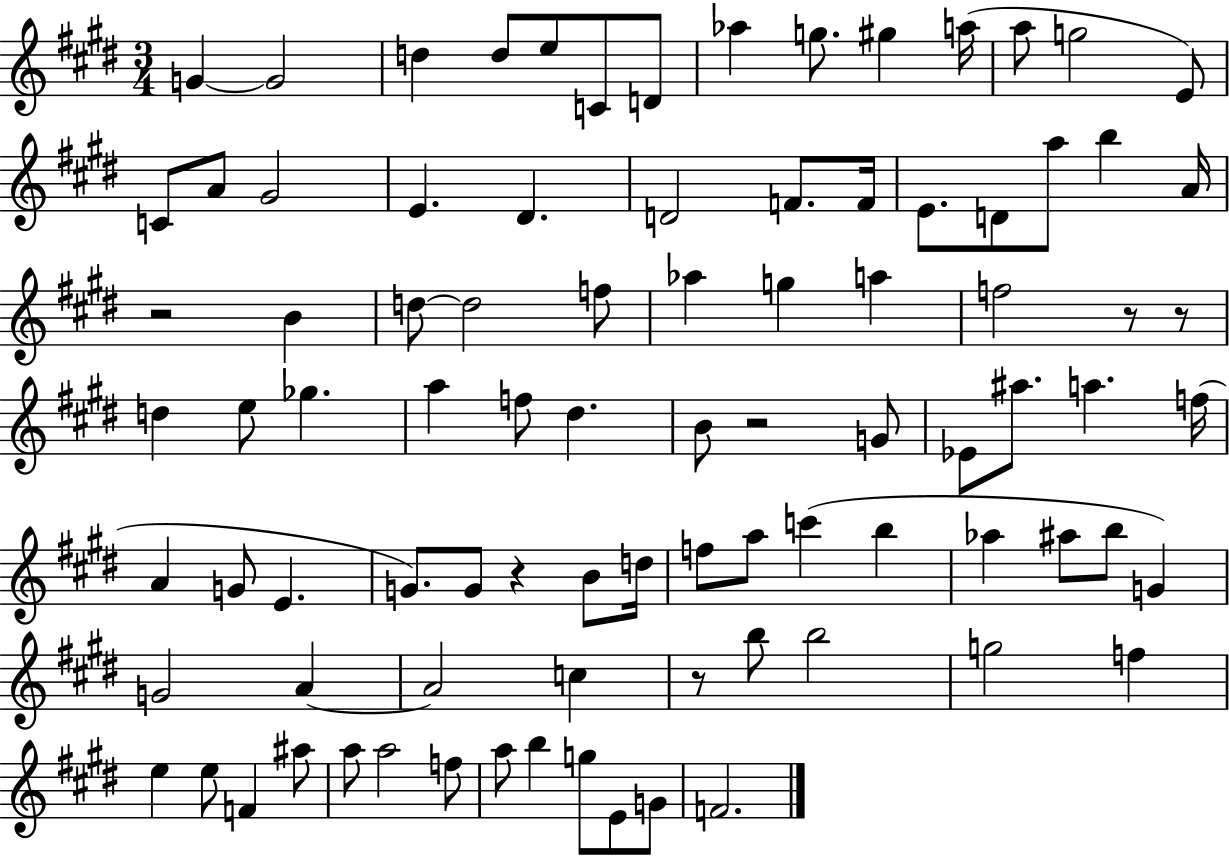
X:1
T:
M:3/4
L:1/8
K:E
=G2- =G4 | =d2 =d e =C =D | _a2 =g3/2 ^g2 (=a/2 | a =g4 E) |
=C A G4 | E3 D3 | =D4 =F3/2 =F/2 | E3/2 =D a b2 A/2 |
z4 B2 | =d- =d4 =f | _a2 =g2 =a2 | =f4 z z |
=d2 e _g3 | a2 =f d3 | B z4 =G | _E ^a3/2 =a3 (=f/2 |
A2 =G E3 | =G3/2) =G z2 B =d/2 | =f a (=c'2 b2 | _a2 ^a b =G2) |
=G4 A2- | A4 =c2 | z b b4 | =g4 =f2 |
e2 e =F2 ^a | a a4 =f | a b2 =g E =G | =F6 |]